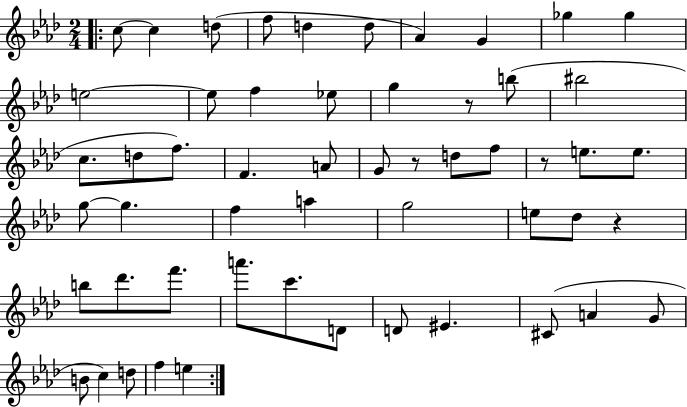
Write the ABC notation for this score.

X:1
T:
M:2/4
L:1/8
K:Ab
|: c- c2 (=d | f =d2 =d | A2) G2 | _g2 _g2 |
=e4- | =e f2 _e | g2 z (=b | ^b4 |
c3/2 =d f3/2) | F3 =A | G z =d f | z =e3/2 =e3/2 |
g- g3 | f2 =a2 | g4 | =e d z2 |
=b d'3/2 f'3/2 | =a'3/2 c'3/2 =D | =D ^E3 | (^C =A2 G |
=B c2) =d | f2 =e2 :|